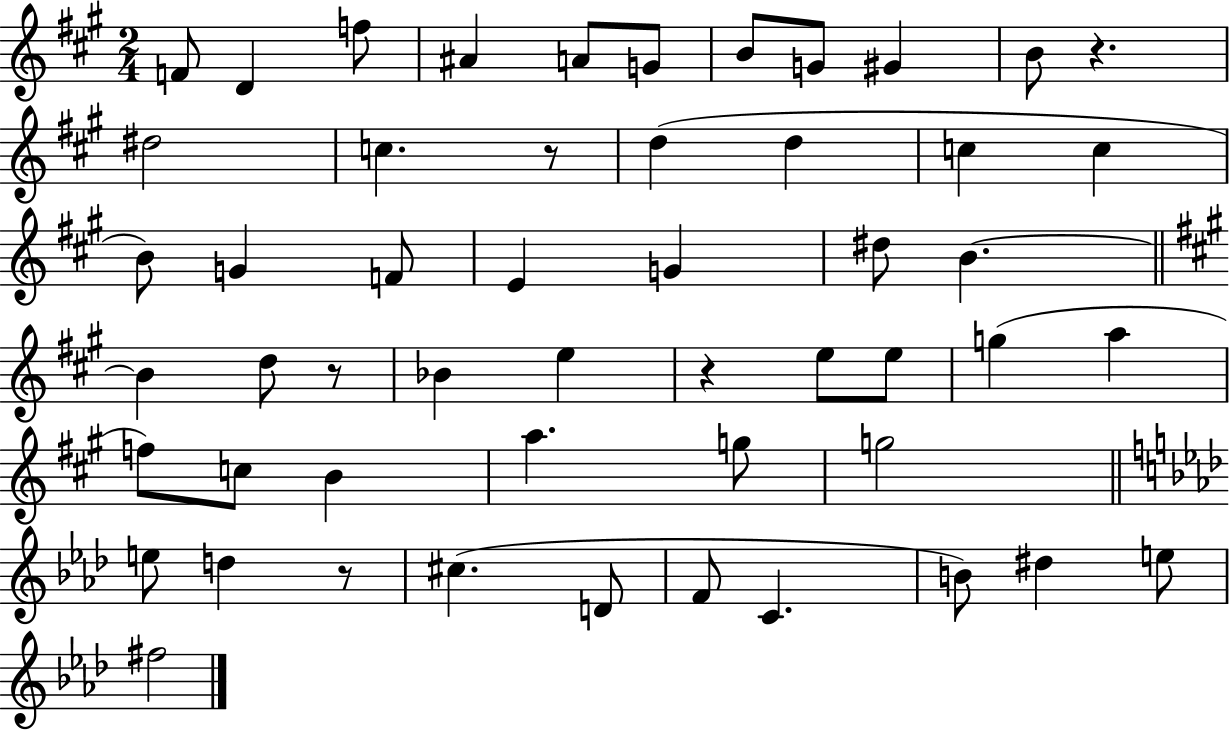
{
  \clef treble
  \numericTimeSignature
  \time 2/4
  \key a \major
  f'8 d'4 f''8 | ais'4 a'8 g'8 | b'8 g'8 gis'4 | b'8 r4. | \break dis''2 | c''4. r8 | d''4( d''4 | c''4 c''4 | \break b'8) g'4 f'8 | e'4 g'4 | dis''8 b'4.~ | \bar "||" \break \key a \major b'4 d''8 r8 | bes'4 e''4 | r4 e''8 e''8 | g''4( a''4 | \break f''8) c''8 b'4 | a''4. g''8 | g''2 | \bar "||" \break \key f \minor e''8 d''4 r8 | cis''4.( d'8 | f'8 c'4. | b'8) dis''4 e''8 | \break fis''2 | \bar "|."
}